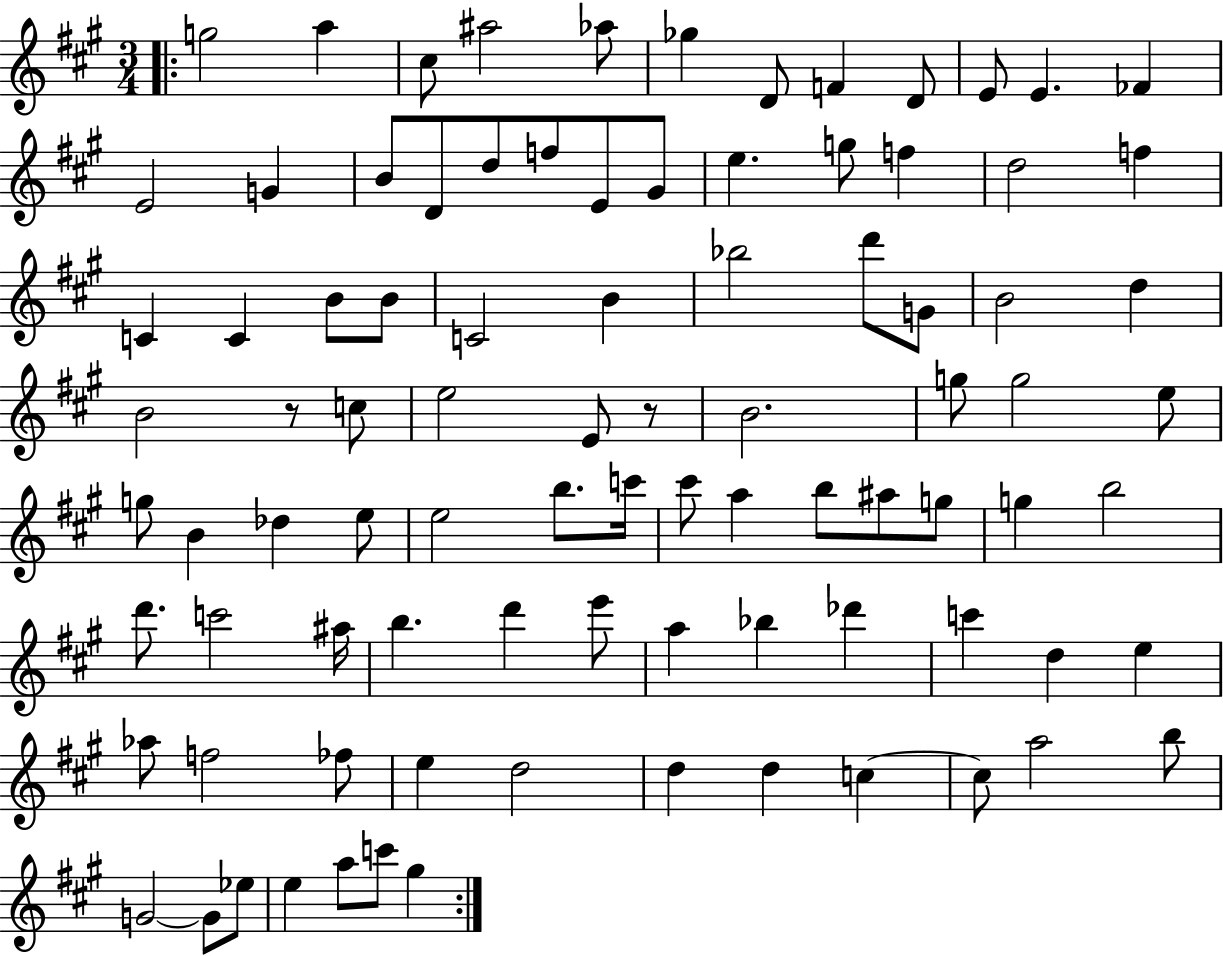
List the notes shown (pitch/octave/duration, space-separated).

G5/h A5/q C#5/e A#5/h Ab5/e Gb5/q D4/e F4/q D4/e E4/e E4/q. Fb4/q E4/h G4/q B4/e D4/e D5/e F5/e E4/e G#4/e E5/q. G5/e F5/q D5/h F5/q C4/q C4/q B4/e B4/e C4/h B4/q Bb5/h D6/e G4/e B4/h D5/q B4/h R/e C5/e E5/h E4/e R/e B4/h. G5/e G5/h E5/e G5/e B4/q Db5/q E5/e E5/h B5/e. C6/s C#6/e A5/q B5/e A#5/e G5/e G5/q B5/h D6/e. C6/h A#5/s B5/q. D6/q E6/e A5/q Bb5/q Db6/q C6/q D5/q E5/q Ab5/e F5/h Fb5/e E5/q D5/h D5/q D5/q C5/q C5/e A5/h B5/e G4/h G4/e Eb5/e E5/q A5/e C6/e G#5/q